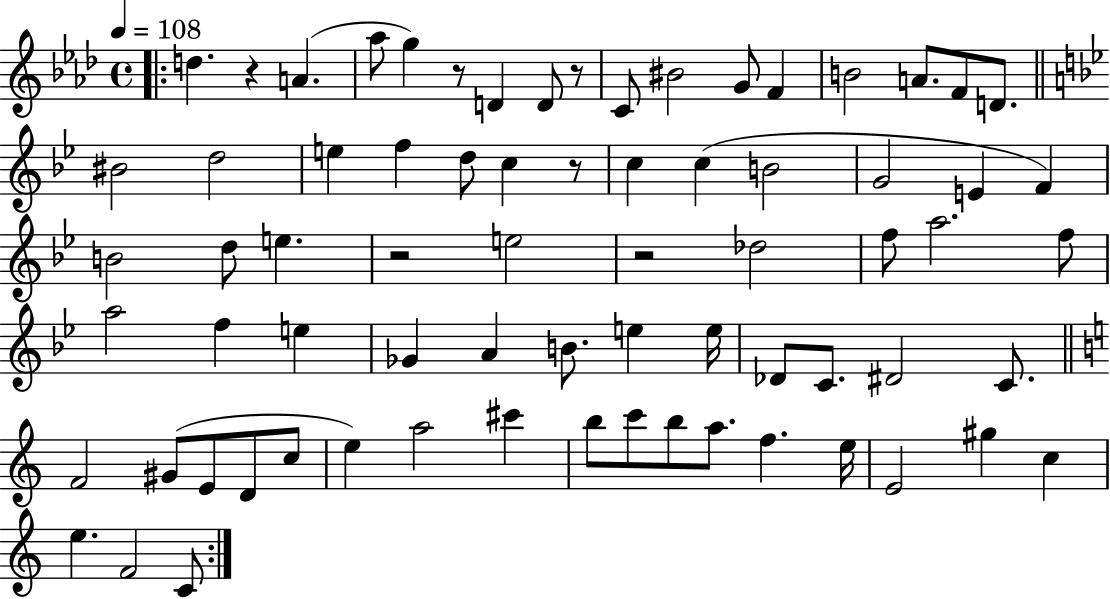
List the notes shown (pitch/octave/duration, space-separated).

D5/q. R/q A4/q. Ab5/e G5/q R/e D4/q D4/e R/e C4/e B#4/h G4/e F4/q B4/h A4/e. F4/e D4/e. B#4/h D5/h E5/q F5/q D5/e C5/q R/e C5/q C5/q B4/h G4/h E4/q F4/q B4/h D5/e E5/q. R/h E5/h R/h Db5/h F5/e A5/h. F5/e A5/h F5/q E5/q Gb4/q A4/q B4/e. E5/q E5/s Db4/e C4/e. D#4/h C4/e. F4/h G#4/e E4/e D4/e C5/e E5/q A5/h C#6/q B5/e C6/e B5/e A5/e. F5/q. E5/s E4/h G#5/q C5/q E5/q. F4/h C4/e